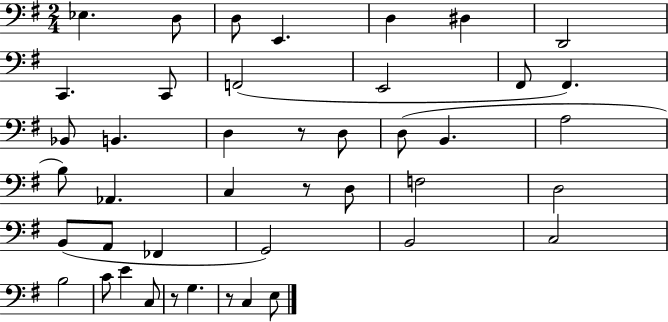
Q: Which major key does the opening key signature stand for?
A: G major